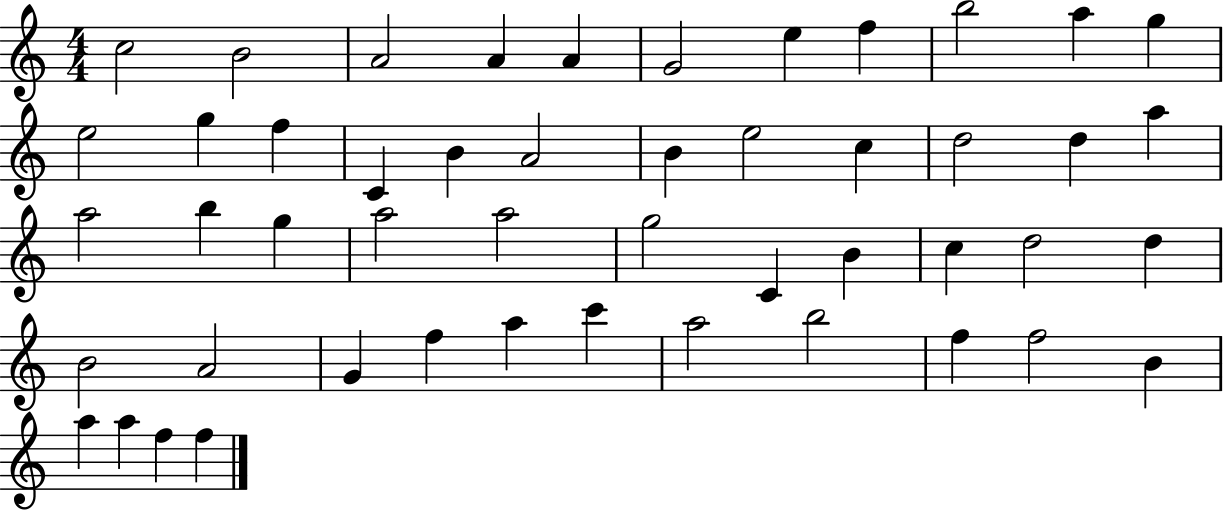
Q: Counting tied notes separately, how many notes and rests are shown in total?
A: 49